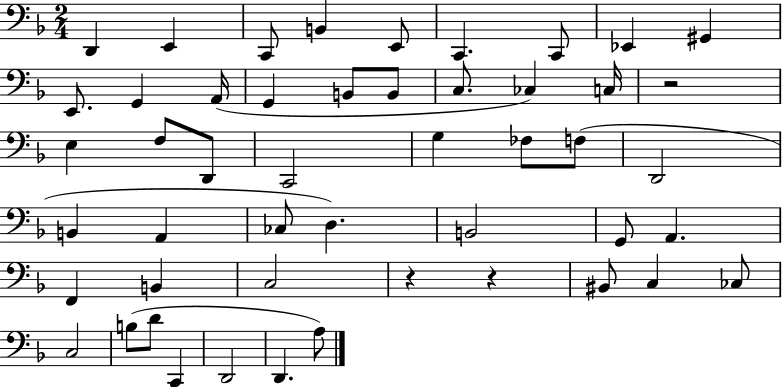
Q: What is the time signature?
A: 2/4